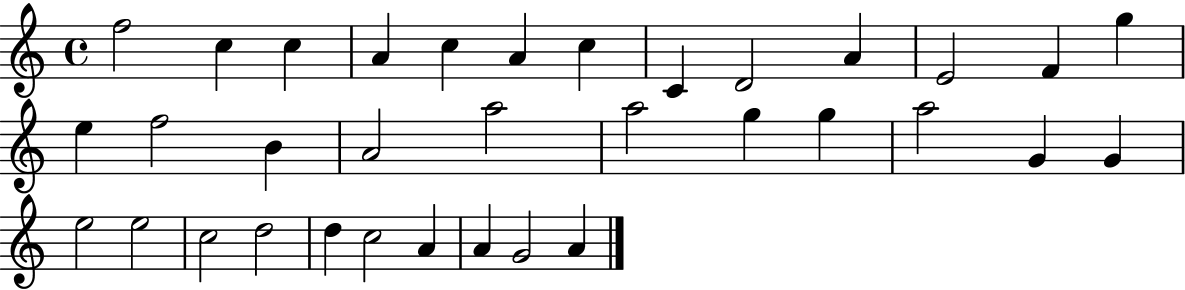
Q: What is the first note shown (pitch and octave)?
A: F5